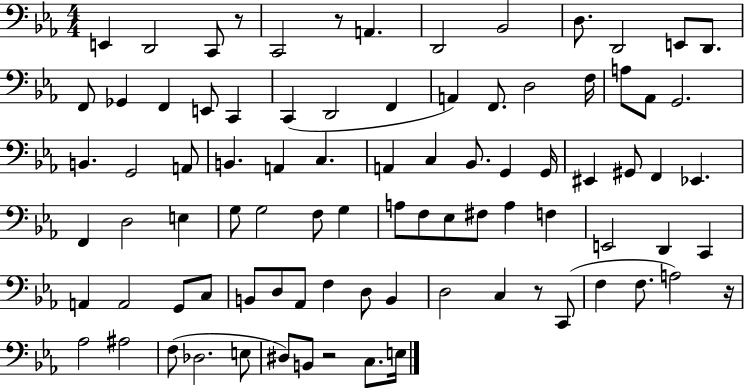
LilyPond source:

{
  \clef bass
  \numericTimeSignature
  \time 4/4
  \key ees \major
  e,4 d,2 c,8 r8 | c,2 r8 a,4. | d,2 bes,2 | d8. d,2 e,8 d,8. | \break f,8 ges,4 f,4 e,8 c,4 | c,4( d,2 f,4 | a,4) f,8. d2 f16 | a8 aes,8 g,2. | \break b,4. g,2 a,8 | b,4. a,4 c4. | a,4 c4 bes,8. g,4 g,16 | eis,4 gis,8 f,4 ees,4. | \break f,4 d2 e4 | g8 g2 f8 g4 | a8 f8 ees8 fis8 a4 f4 | e,2 d,4 c,4 | \break a,4 a,2 g,8 c8 | b,8 d8 aes,8 f4 d8 b,4 | d2 c4 r8 c,8( | f4 f8. a2) r16 | \break aes2 ais2 | f8( des2. e8 | dis8) b,8 r2 c8. e16 | \bar "|."
}